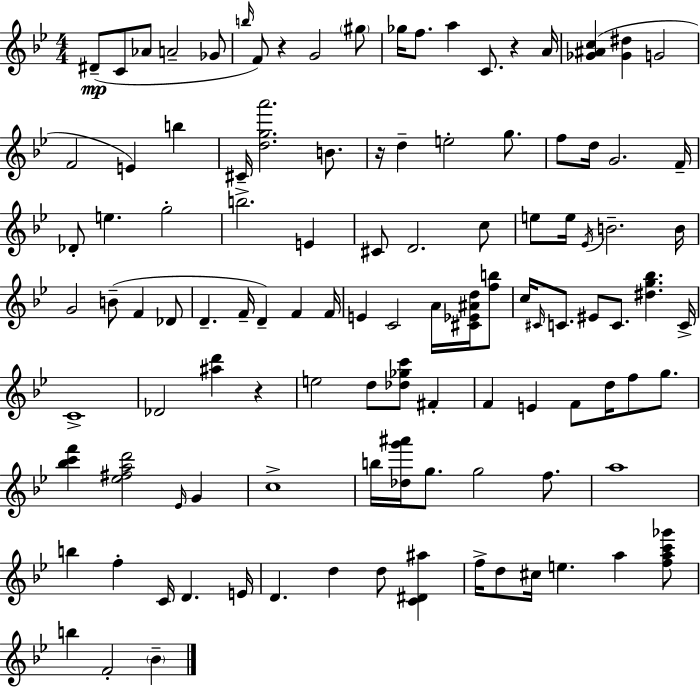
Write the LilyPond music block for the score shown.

{
  \clef treble
  \numericTimeSignature
  \time 4/4
  \key bes \major
  dis'8--(\mp c'8 aes'8 a'2-- ges'8 | \grace { b''16 }) f'8 r4 g'2 \parenthesize gis''8 | ges''16 f''8. a''4 c'8. r4 a'16 | <ges' ais' c''>4( <ges' dis''>4 g'2 | \break f'2 e'4) b''4 | cis'16-- <d'' g'' a'''>2. b'8. | r16 d''4-- e''2-. g''8. | f''8 d''16 g'2. f'16-- | \break des'8-. e''4. g''2-. | b''2.-> e'4 | cis'8 d'2. c''8 | e''8 e''16 \acciaccatura { ees'16 } b'2.-- b'16 | \break g'2 b'8--( f'4 des'8 | d'4.-- f'16-- d'4--) f'4 f'16 | e'4 c'2 a'16 <cis' ees' ais' d''>16 <f'' b''>8 | c''16 \grace { cis'16 } c'8. eis'8 c'8. <dis'' g'' bes''>4. c'16-> | \break c'1-> | des'2 <ais'' d'''>4 r4 | e''2 d''8 <des'' ges'' c'''>8 fis'4-. | f'4 e'4 f'8 d''16 f''8 g''8. | \break <bes'' c''' f'''>4 <ees'' fis'' a'' d'''>2 \grace { ees'16 } g'4 | c''1-> | b''16 <des'' g''' ais'''>16 g''8. g''2 f''8. | a''1 | \break b''4 f''4-. c'16 d'4. e'16 | d'4. d''4 d''8 <c' dis' ais''>4 | f''16-> d''8 cis''16 e''4. a''4 <f'' a'' c''' ges'''>8 | b''4 f'2-. \parenthesize bes'4-- | \break \bar "|."
}